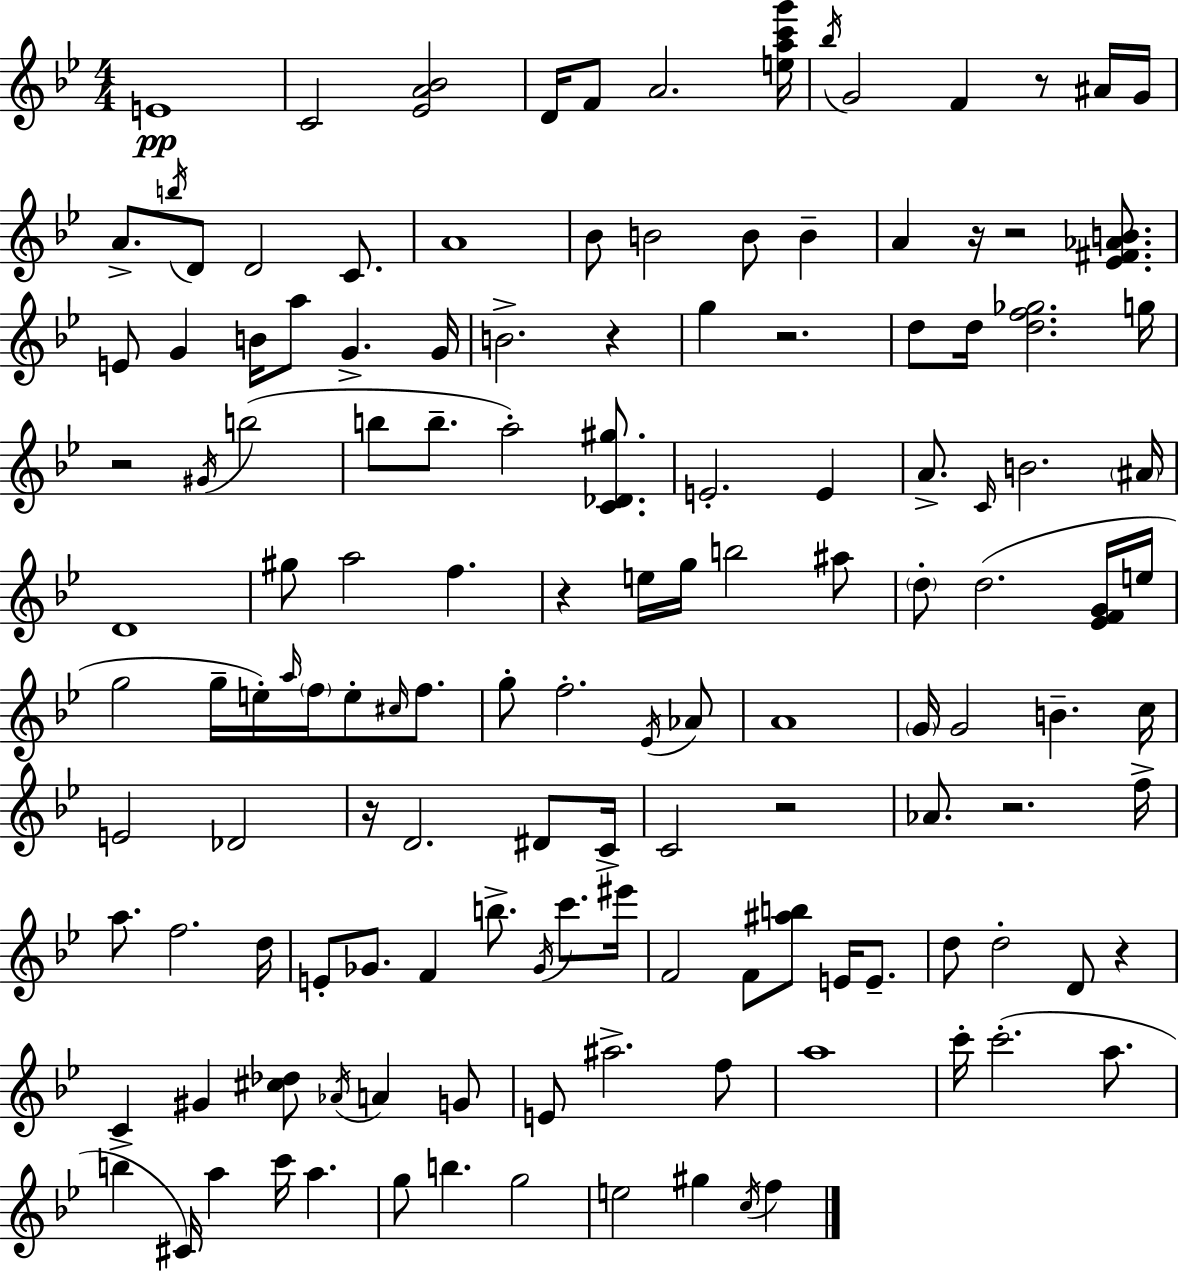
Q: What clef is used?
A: treble